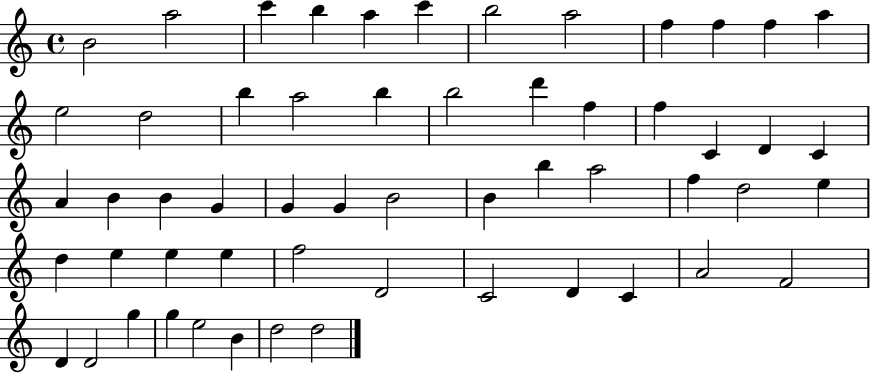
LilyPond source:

{
  \clef treble
  \time 4/4
  \defaultTimeSignature
  \key c \major
  b'2 a''2 | c'''4 b''4 a''4 c'''4 | b''2 a''2 | f''4 f''4 f''4 a''4 | \break e''2 d''2 | b''4 a''2 b''4 | b''2 d'''4 f''4 | f''4 c'4 d'4 c'4 | \break a'4 b'4 b'4 g'4 | g'4 g'4 b'2 | b'4 b''4 a''2 | f''4 d''2 e''4 | \break d''4 e''4 e''4 e''4 | f''2 d'2 | c'2 d'4 c'4 | a'2 f'2 | \break d'4 d'2 g''4 | g''4 e''2 b'4 | d''2 d''2 | \bar "|."
}